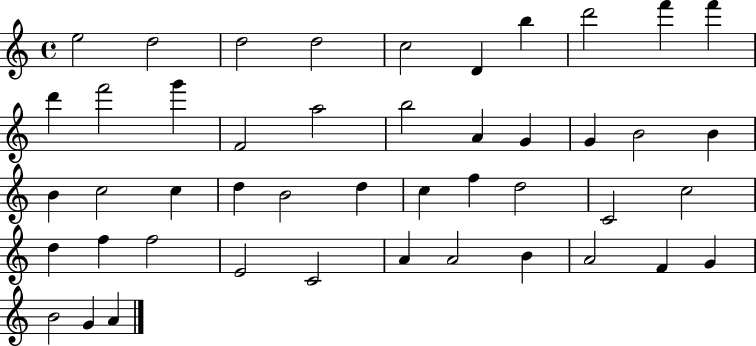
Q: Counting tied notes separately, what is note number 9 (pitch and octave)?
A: F6